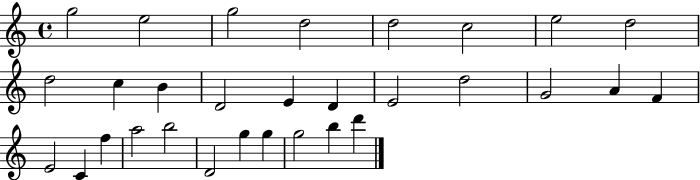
{
  \clef treble
  \time 4/4
  \defaultTimeSignature
  \key c \major
  g''2 e''2 | g''2 d''2 | d''2 c''2 | e''2 d''2 | \break d''2 c''4 b'4 | d'2 e'4 d'4 | e'2 d''2 | g'2 a'4 f'4 | \break e'2 c'4 f''4 | a''2 b''2 | d'2 g''4 g''4 | g''2 b''4 d'''4 | \break \bar "|."
}